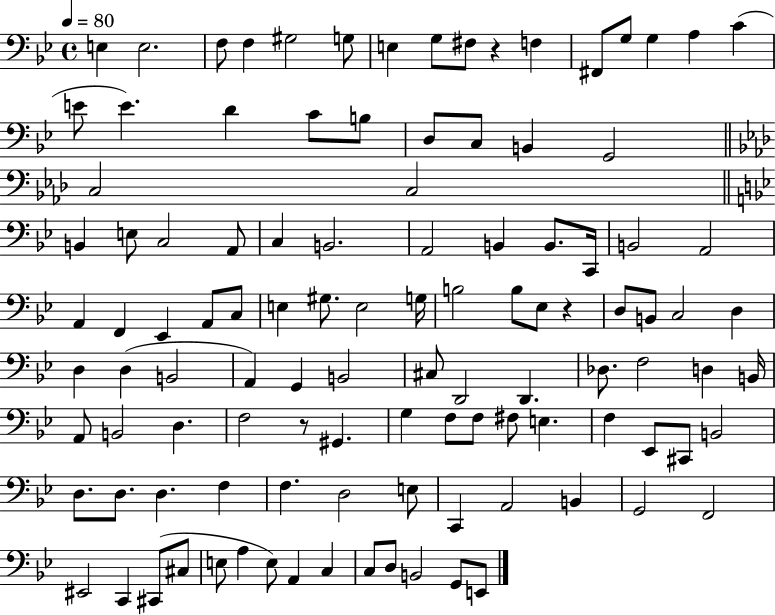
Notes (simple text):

E3/q E3/h. F3/e F3/q G#3/h G3/e E3/q G3/e F#3/e R/q F3/q F#2/e G3/e G3/q A3/q C4/q E4/e E4/q. D4/q C4/e B3/e D3/e C3/e B2/q G2/h C3/h C3/h B2/q E3/e C3/h A2/e C3/q B2/h. A2/h B2/q B2/e. C2/s B2/h A2/h A2/q F2/q Eb2/q A2/e C3/e E3/q G#3/e. E3/h G3/s B3/h B3/e Eb3/e R/q D3/e B2/e C3/h D3/q D3/q D3/q B2/h A2/q G2/q B2/h C#3/e D2/h D2/q. Db3/e. F3/h D3/q B2/s A2/e B2/h D3/q. F3/h R/e G#2/q. G3/q F3/e F3/e F#3/e E3/q. F3/q Eb2/e C#2/e B2/h D3/e. D3/e. D3/q. F3/q F3/q. D3/h E3/e C2/q A2/h B2/q G2/h F2/h E#2/h C2/q C#2/e C#3/e E3/e A3/q E3/e A2/q C3/q C3/e D3/e B2/h G2/e E2/e